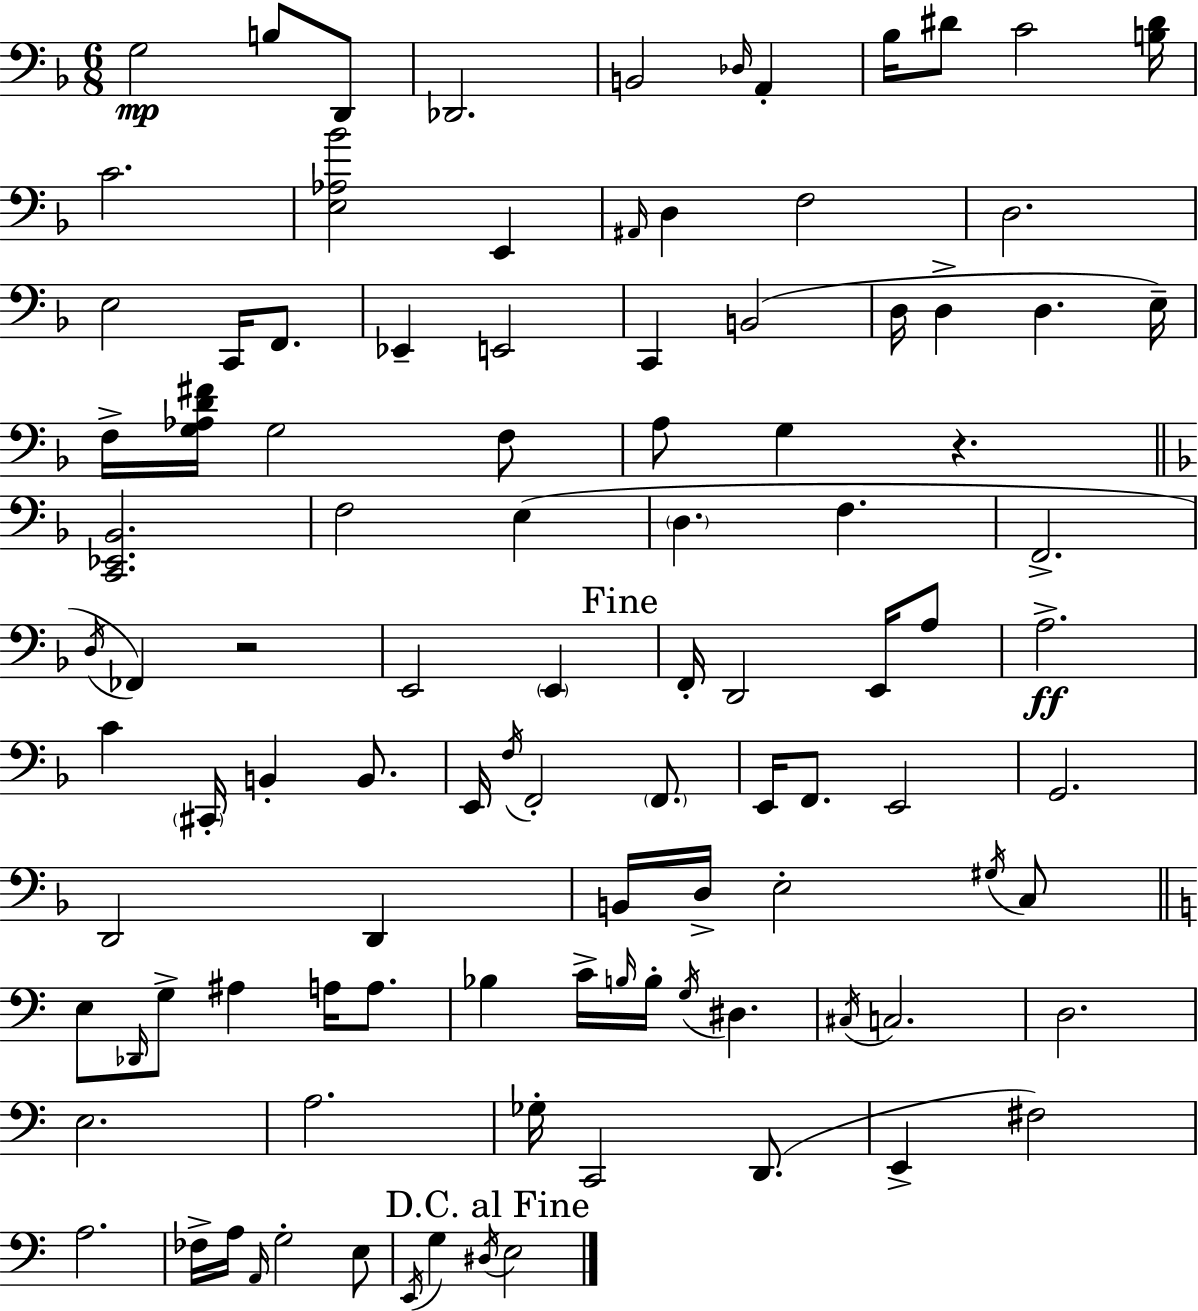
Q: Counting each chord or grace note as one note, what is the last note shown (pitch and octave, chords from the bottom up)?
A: E3